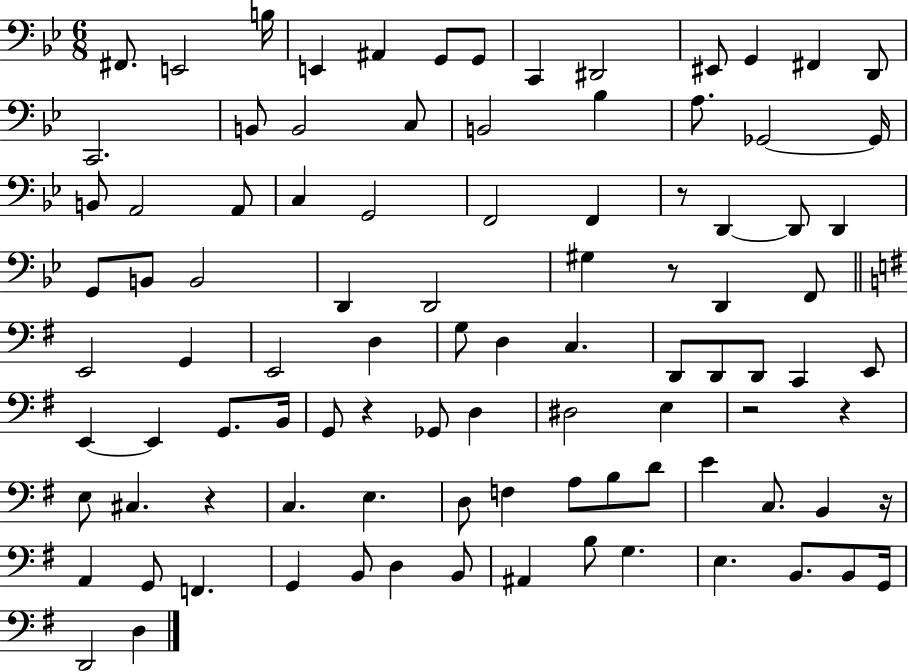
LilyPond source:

{
  \clef bass
  \numericTimeSignature
  \time 6/8
  \key bes \major
  fis,8. e,2 b16 | e,4 ais,4 g,8 g,8 | c,4 dis,2 | eis,8 g,4 fis,4 d,8 | \break c,2. | b,8 b,2 c8 | b,2 bes4 | a8. ges,2~ ges,16 | \break b,8 a,2 a,8 | c4 g,2 | f,2 f,4 | r8 d,4~ d,8 d,4 | \break g,8 b,8 b,2 | d,4 d,2 | gis4 r8 d,4 f,8 | \bar "||" \break \key g \major e,2 g,4 | e,2 d4 | g8 d4 c4. | d,8 d,8 d,8 c,4 e,8 | \break e,4~ e,4 g,8. b,16 | g,8 r4 ges,8 d4 | dis2 e4 | r2 r4 | \break e8 cis4. r4 | c4. e4. | d8 f4 a8 b8 d'8 | e'4 c8. b,4 r16 | \break a,4 g,8 f,4. | g,4 b,8 d4 b,8 | ais,4 b8 g4. | e4. b,8. b,8 g,16 | \break d,2 d4 | \bar "|."
}